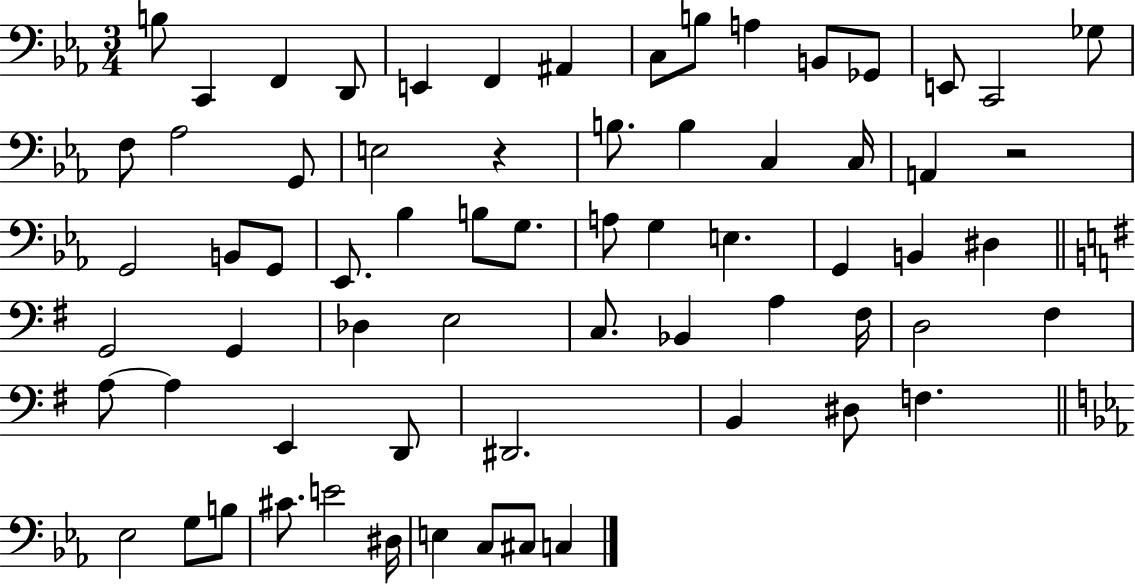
{
  \clef bass
  \numericTimeSignature
  \time 3/4
  \key ees \major
  b8 c,4 f,4 d,8 | e,4 f,4 ais,4 | c8 b8 a4 b,8 ges,8 | e,8 c,2 ges8 | \break f8 aes2 g,8 | e2 r4 | b8. b4 c4 c16 | a,4 r2 | \break g,2 b,8 g,8 | ees,8. bes4 b8 g8. | a8 g4 e4. | g,4 b,4 dis4 | \break \bar "||" \break \key e \minor g,2 g,4 | des4 e2 | c8. bes,4 a4 fis16 | d2 fis4 | \break a8~ a4 e,4 d,8 | dis,2. | b,4 dis8 f4. | \bar "||" \break \key ees \major ees2 g8 b8 | cis'8. e'2 dis16 | e4 c8 cis8 c4 | \bar "|."
}